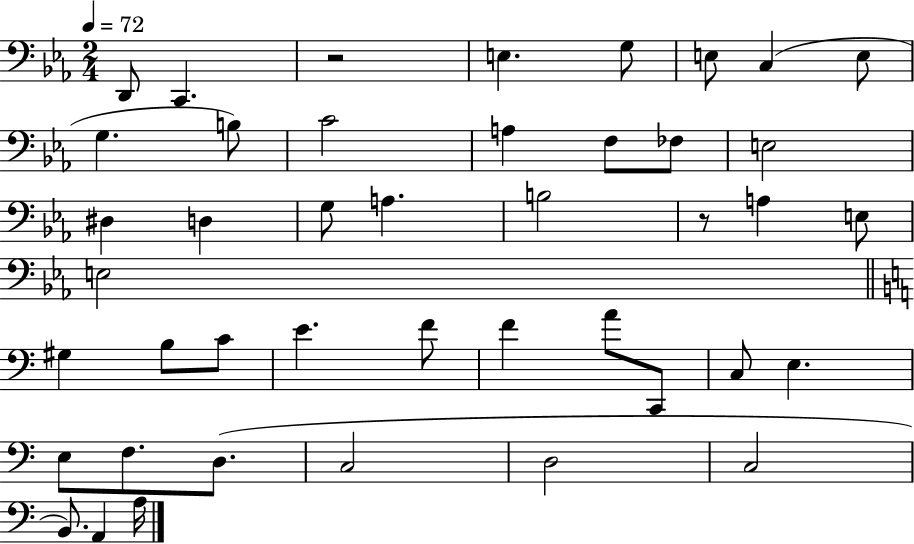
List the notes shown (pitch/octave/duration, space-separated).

D2/e C2/q. R/h E3/q. G3/e E3/e C3/q E3/e G3/q. B3/e C4/h A3/q F3/e Fb3/e E3/h D#3/q D3/q G3/e A3/q. B3/h R/e A3/q E3/e E3/h G#3/q B3/e C4/e E4/q. F4/e F4/q A4/e C2/e C3/e E3/q. E3/e F3/e. D3/e. C3/h D3/h C3/h B2/e. A2/q A3/s